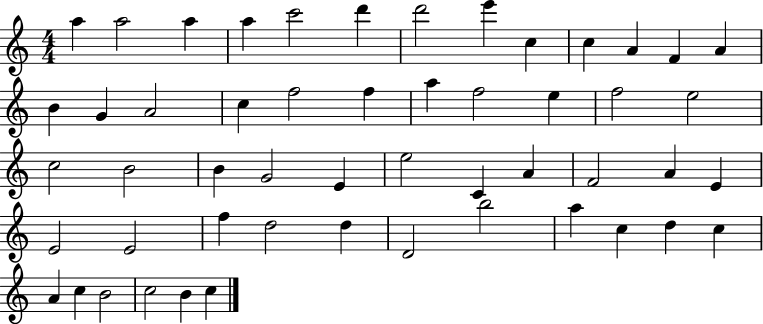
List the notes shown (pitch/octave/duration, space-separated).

A5/q A5/h A5/q A5/q C6/h D6/q D6/h E6/q C5/q C5/q A4/q F4/q A4/q B4/q G4/q A4/h C5/q F5/h F5/q A5/q F5/h E5/q F5/h E5/h C5/h B4/h B4/q G4/h E4/q E5/h C4/q A4/q F4/h A4/q E4/q E4/h E4/h F5/q D5/h D5/q D4/h B5/h A5/q C5/q D5/q C5/q A4/q C5/q B4/h C5/h B4/q C5/q